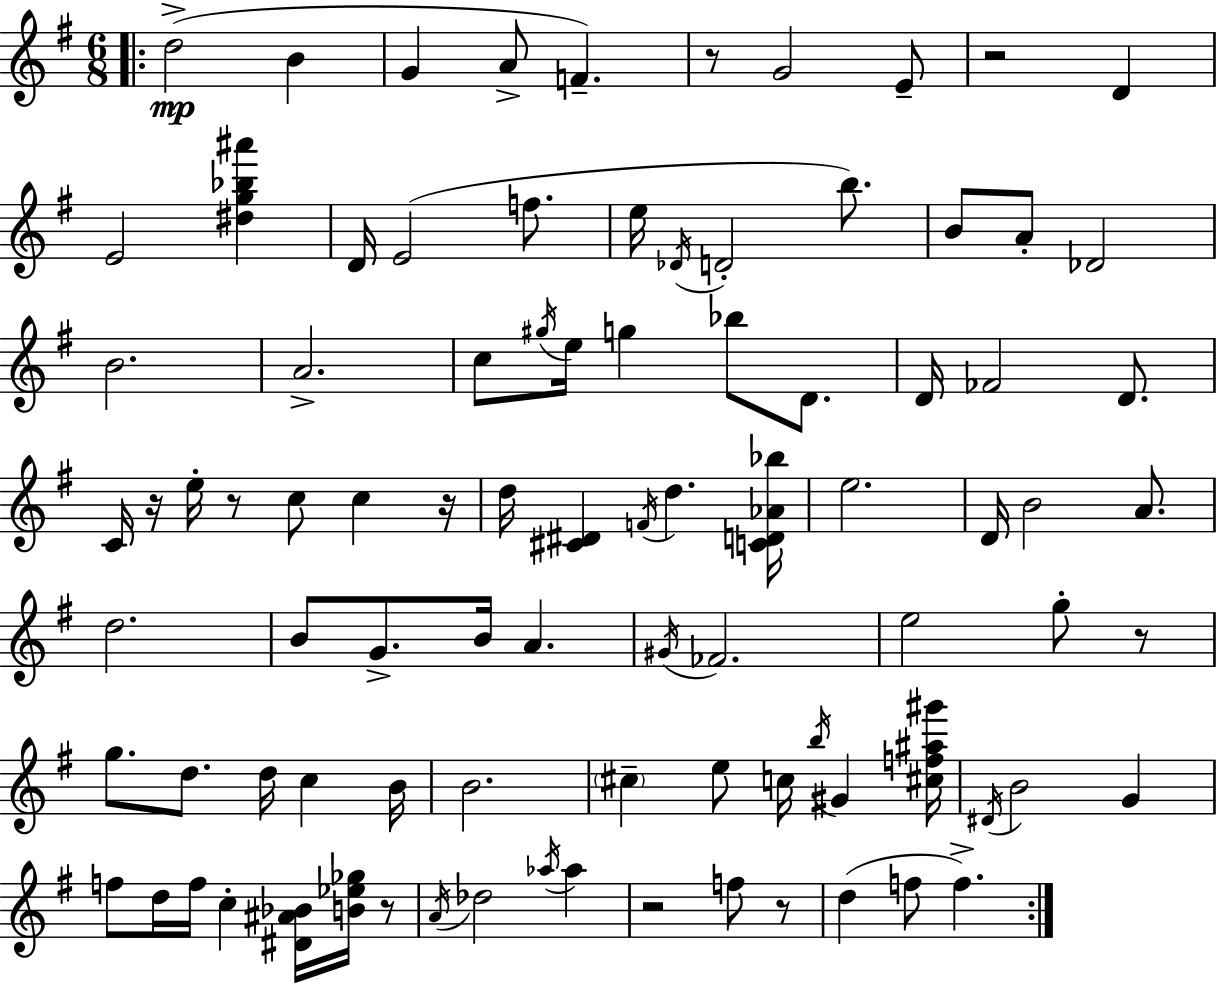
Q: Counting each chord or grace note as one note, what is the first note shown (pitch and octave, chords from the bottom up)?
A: D5